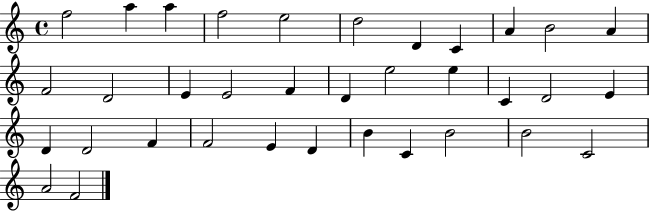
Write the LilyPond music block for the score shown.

{
  \clef treble
  \time 4/4
  \defaultTimeSignature
  \key c \major
  f''2 a''4 a''4 | f''2 e''2 | d''2 d'4 c'4 | a'4 b'2 a'4 | \break f'2 d'2 | e'4 e'2 f'4 | d'4 e''2 e''4 | c'4 d'2 e'4 | \break d'4 d'2 f'4 | f'2 e'4 d'4 | b'4 c'4 b'2 | b'2 c'2 | \break a'2 f'2 | \bar "|."
}